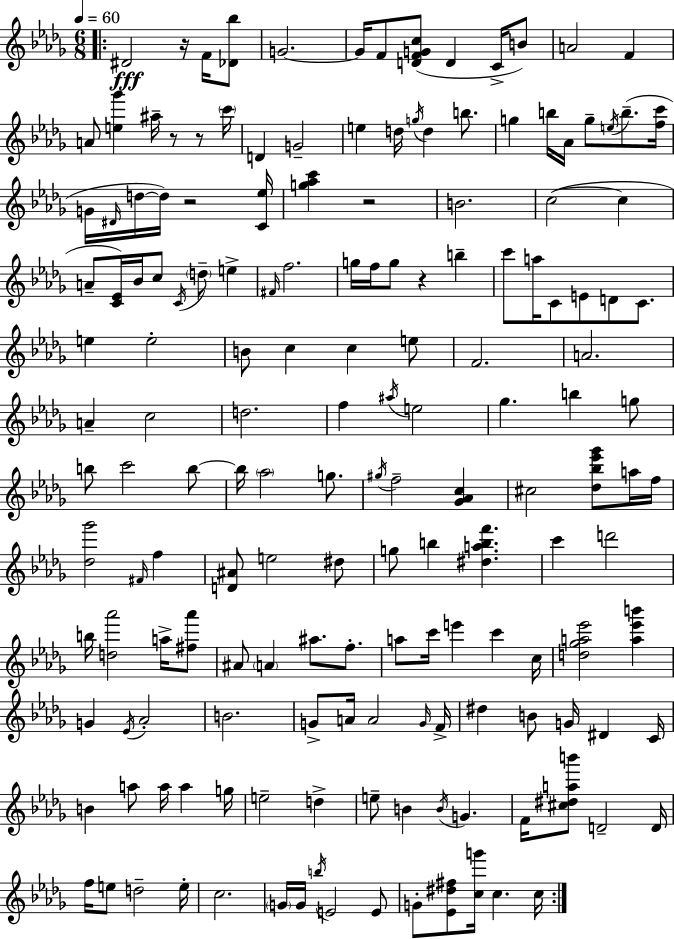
{
  \clef treble
  \numericTimeSignature
  \time 6/8
  \key bes \minor
  \tempo 4 = 60
  \repeat volta 2 { \bar ".|:" dis'2\fff r16 f'16 <des' bes''>8 | g'2.~ | g'16 f'8 <d' f' g' c''>8( d'4 c'16-> b'8) | a'2 f'4 | \break a'8 <e'' ges'''>4 ais''16-- r8 r8 \parenthesize c'''16 | d'4 g'2-- | e''4 d''16 \acciaccatura { g''16 } d''4 b''8. | g''4 b''16 aes'16 g''8-- \acciaccatura { e''16 } b''8.--( <f'' c'''>16 | \break g'16 \grace { dis'16 } d''16~ d''16) r2 <c' ees''>16 | <g'' aes'' c'''>4 r2 | b'2. | c''2~( c''4 | \break a'8-- <c' ees'>16) bes'16 c''8 \acciaccatura { c'16 } \parenthesize d''8-- e''4-> | \grace { fis'16 } f''2. | g''16 f''16 g''8 r4 b''4-- | c'''8 a''16 c'8 e'8 d'8 c'8. | \break e''4 e''2-. | b'8 c''4 c''4 e''8 | f'2. | a'2. | \break a'4-- c''2 | d''2. | f''4 \acciaccatura { ais''16 } e''2 | ges''4. b''4 g''8 | \break b''8 c'''2 b''8~ | b''16 \parenthesize aes''2 g''8. | \acciaccatura { gis''16 } f''2-- <ges' aes' c''>4 | cis''2 <des'' bes'' ees''' ges'''>8 a''16 f''16 | \break <des'' ges'''>2 \grace { fis'16 } f''4 | <d' ais'>8 e''2 dis''8 | g''8 b''4 <dis'' a'' b'' f'''>4. | c'''4 d'''2 | \break b''16 <d'' aes'''>2 a''16-> <fis'' aes'''>8 | ais'8 \parenthesize a'4 ais''8. f''8.-. | a''8 c'''16 e'''4 c'''4 c''16 | <d'' ges'' a'' ees'''>2 <a'' ees''' b'''>4 | \break g'4 \acciaccatura { ees'16 } aes'2-. | b'2. | g'8-> a'16 a'2 \grace { g'16 } f'16-> | dis''4 b'8 g'16 dis'4 c'16 | \break b'4 a''8 a''16 a''4 g''16 | e''2-- d''4-> | e''8-- b'4 \acciaccatura { b'16 } g'4. | f'16 <cis'' dis'' a'' b'''>8 d'2-- d'16 | \break f''16 e''8 d''2-- e''16-. | c''2. | \parenthesize g'16 g'16 \acciaccatura { b''16 } e'2 e'8 | g'8-. <ees' dis'' fis''>8 <c'' g'''>16 c''4. c''16 | \break }
}